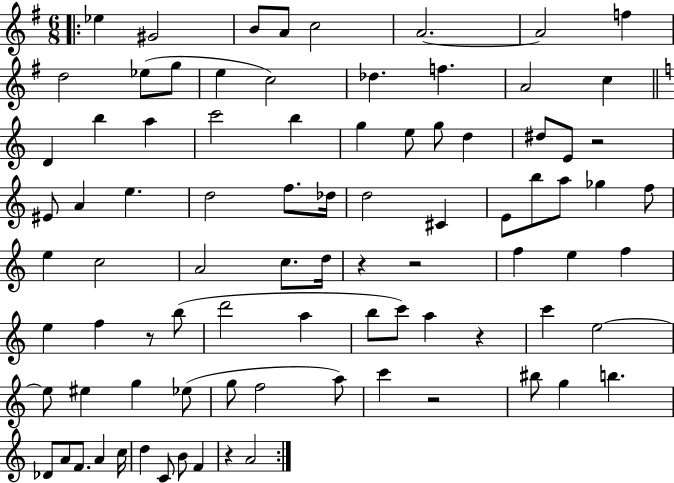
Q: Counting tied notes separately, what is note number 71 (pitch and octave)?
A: Db4